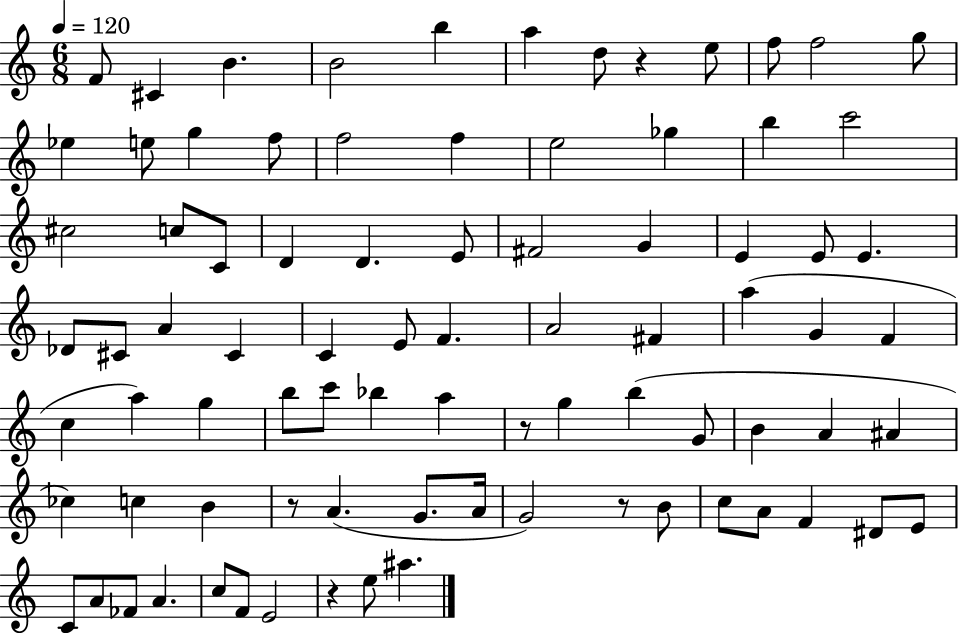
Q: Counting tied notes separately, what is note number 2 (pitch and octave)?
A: C#4